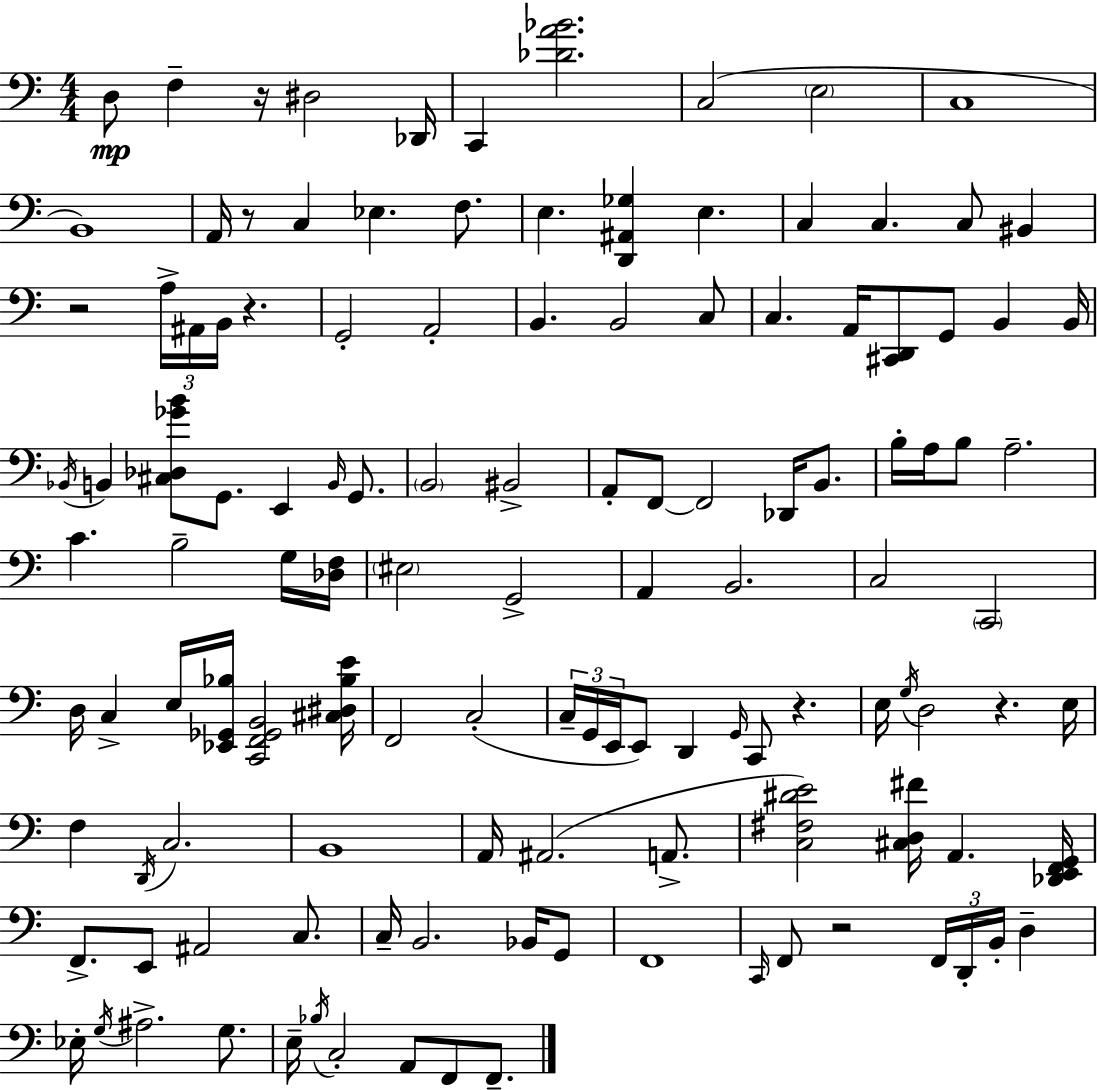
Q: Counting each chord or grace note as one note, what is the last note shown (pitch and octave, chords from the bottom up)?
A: F2